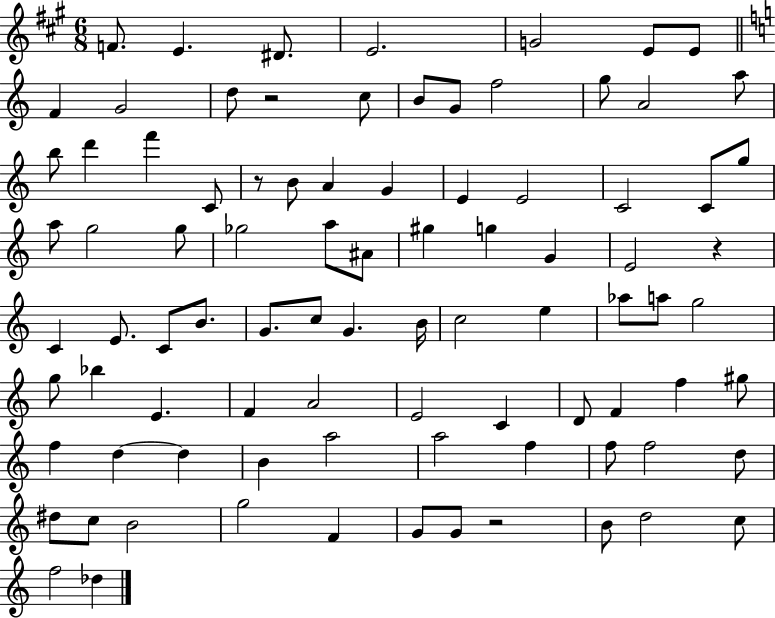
{
  \clef treble
  \numericTimeSignature
  \time 6/8
  \key a \major
  f'8. e'4. dis'8. | e'2. | g'2 e'8 e'8 | \bar "||" \break \key c \major f'4 g'2 | d''8 r2 c''8 | b'8 g'8 f''2 | g''8 a'2 a''8 | \break b''8 d'''4 f'''4 c'8 | r8 b'8 a'4 g'4 | e'4 e'2 | c'2 c'8 g''8 | \break a''8 g''2 g''8 | ges''2 a''8 ais'8 | gis''4 g''4 g'4 | e'2 r4 | \break c'4 e'8. c'8 b'8. | g'8. c''8 g'4. b'16 | c''2 e''4 | aes''8 a''8 g''2 | \break g''8 bes''4 e'4. | f'4 a'2 | e'2 c'4 | d'8 f'4 f''4 gis''8 | \break f''4 d''4~ d''4 | b'4 a''2 | a''2 f''4 | f''8 f''2 d''8 | \break dis''8 c''8 b'2 | g''2 f'4 | g'8 g'8 r2 | b'8 d''2 c''8 | \break f''2 des''4 | \bar "|."
}